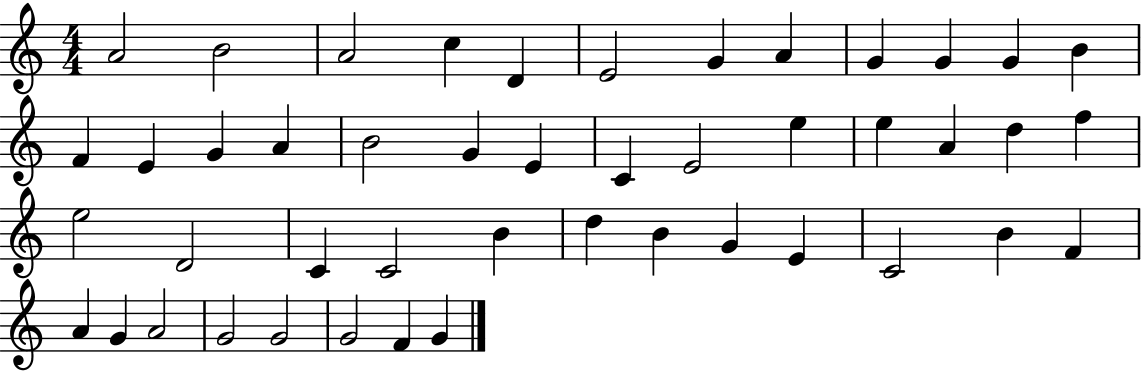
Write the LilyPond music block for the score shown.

{
  \clef treble
  \numericTimeSignature
  \time 4/4
  \key c \major
  a'2 b'2 | a'2 c''4 d'4 | e'2 g'4 a'4 | g'4 g'4 g'4 b'4 | \break f'4 e'4 g'4 a'4 | b'2 g'4 e'4 | c'4 e'2 e''4 | e''4 a'4 d''4 f''4 | \break e''2 d'2 | c'4 c'2 b'4 | d''4 b'4 g'4 e'4 | c'2 b'4 f'4 | \break a'4 g'4 a'2 | g'2 g'2 | g'2 f'4 g'4 | \bar "|."
}